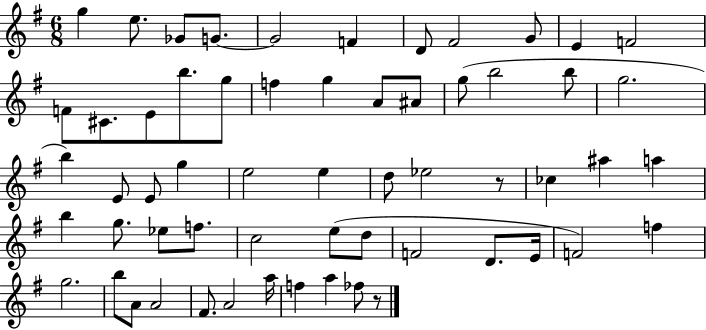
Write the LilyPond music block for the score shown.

{
  \clef treble
  \numericTimeSignature
  \time 6/8
  \key g \major
  g''4 e''8. ges'8 g'8.~ | g'2 f'4 | d'8 fis'2 g'8 | e'4 f'2 | \break f'8 cis'8. e'8 b''8. g''8 | f''4 g''4 a'8 ais'8 | g''8( b''2 b''8 | g''2. | \break b''4) e'8 e'8 g''4 | e''2 e''4 | d''8 ees''2 r8 | ces''4 ais''4 a''4 | \break b''4 g''8. ees''8 f''8. | c''2 e''8( d''8 | f'2 d'8. e'16 | f'2) f''4 | \break g''2. | b''8 a'8 a'2 | fis'8. a'2 a''16 | f''4 a''4 fes''8 r8 | \break \bar "|."
}